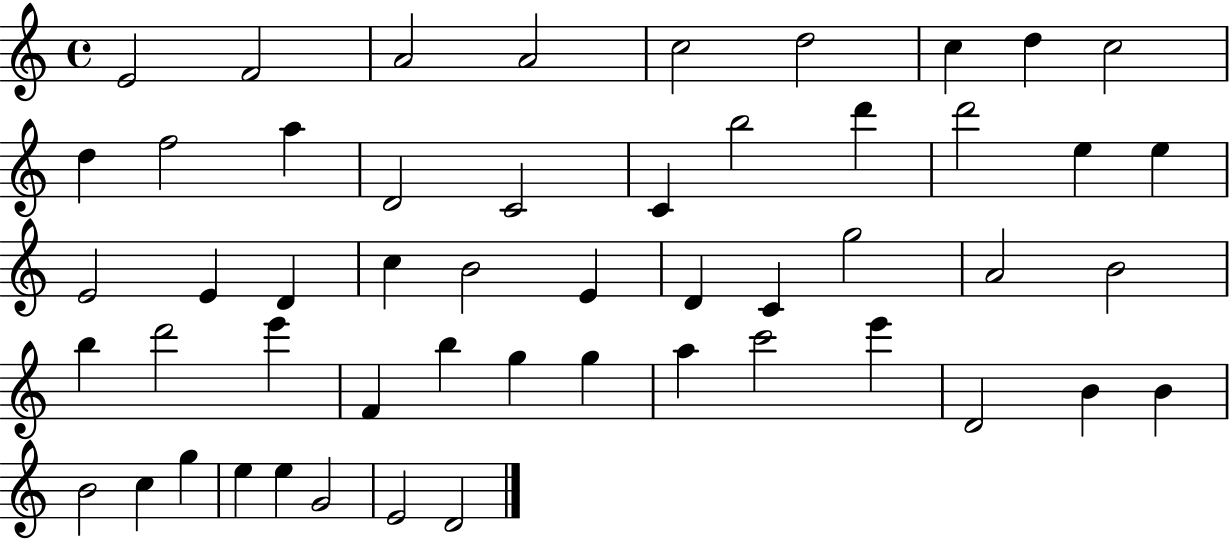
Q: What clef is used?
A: treble